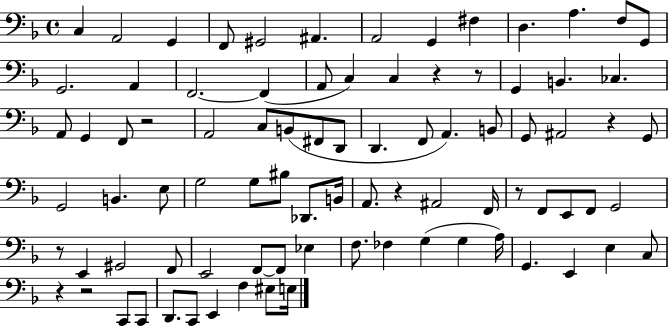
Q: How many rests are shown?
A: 9